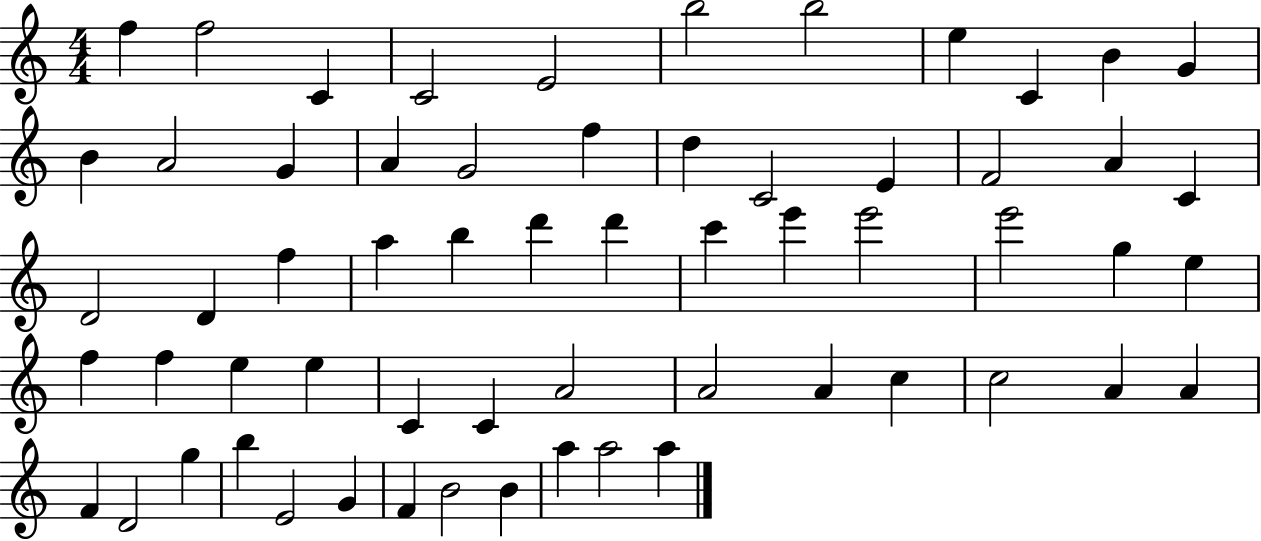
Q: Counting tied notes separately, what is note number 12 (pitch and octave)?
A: B4